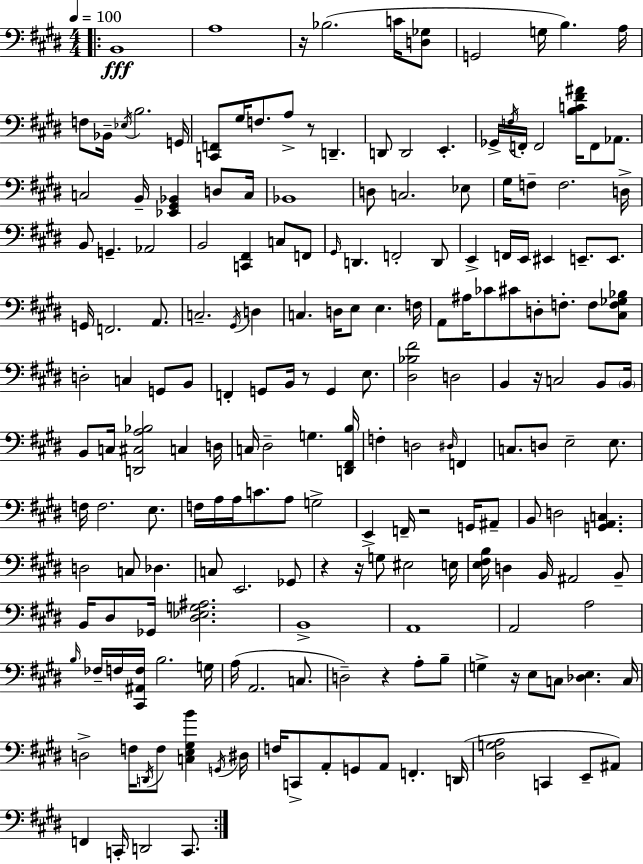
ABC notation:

X:1
T:
M:4/4
L:1/8
Q:1/4=100
K:E clef=bass
|: !fff!B,,8 | A,8 | z/2 (_B,6 =C/2 [=D,_G,] | =G,,4 =G,/2 B,3) A,/2 |
=F, !tenuto!_B,,/2 {/_E,/2} =B,6 =G,,/2 | [=C,,=F,,] G,/2 =F,3/2 !accent!A, z !tenuto!=D,,3 | =D,, =D,,4 .E,,3 | !accent!_G,,/2 {/=F,/2} .=F,,/2 =F,,4 [B,=C^F^A]/2 =F,, _A,,3/2 |
=C,4 !tenuto!B,,/2 [_E,,G,,_B,,]2 =D, =C,/2 | _B,,8 | =D, =C,6 _E, | G,/2 !tenuto!=F, =F,6 !accent!=D,/2 |
B,, !tenuto!=G,,3 _A,,4 | B,,4 [=C,,F,,]2 =C, =F,, | {G,,/2} =D,,3 .=F,,4 =D,, | !accent!E,,2 =F,,/2 E,,/2 ^E,,2 !tenuto!=E,,3/2 =E,,3/2 |
=G,,/2 =F,,6 A,,3/2 | !tenuto!=C,6 {/G,,/2} =D,2 | =C,3 =D,/2 E, E,3 =F,/2 | A,, ^A,/2 _C ^C .=D, .=F,3/2 =F, [^C,=F,_G,_B,] |
.=D,4 =C,2 =G,, B,, | .=F,,2 =G,, B,,/2 z =G,,2 E,3/2 | [D,_B,F]4 =D,4 | B,,2 z/2 =C,4 B,, B,,/2 |
B,, =C,/2 [=D,,^C,A,_B,]4 =C,2 =D,/2 | =C,/2 !tenuto!D,4 =G,3 [=D,,F,,B,]/2 | .=F,2 =D,4 {^D,/2} =F,,2 | =C,3/2 =D, !tenuto!E,4 E,3/2 |
=F,/2 =F,6 E,3/2 | =F,/2 A,/2 A,/2 =C3/2 A, !accent!=G,4 | !accent!E,,2 !tenuto!=F,,/2 z4 =G,,/2 !tenuto!^A,, | B,, =D,4 [=G,,A,,=C,]3 |
=D,4 =C, _D,3 | =C, E,,6 _G,, | z2 z/2 =G, ^E,4 =E,/2 | [E,F,B,]/2 =D,2 B,,/2 ^A,,4 !tenuto!B,, |
B,,/2 D, _G,,/2 [D,_E,=G,^A,]6 | !accent!B,,8 | A,,8 | A,,4 A,4 |
{B,/2} !tenuto!_F,/2 =F,/2 [C,,^A,,=F,]/2 B,6 =G,/2 | (A,/2 A,,6 =C,3/2 | !tenuto!=D,4) z2 .A, !tenuto!B, | !accent!=G,2 z/2 E, =C, [_D,E,]3 =C,/2 |
!accent!=D,4 =F,/2 {/=D,,/2} =F, [=C,E,G,B]2 {/=G,,/2} ^D,/2 | =F,/2 !accent!=C,, .A,, =G,, A,, .=F,,3 (=D,,/2 | [D,=G,A,]4 =C,,2 !tenuto!E,, ^A,,) | =F,,2 .=C,,/2 =D,,4 =C,,3/2 :|